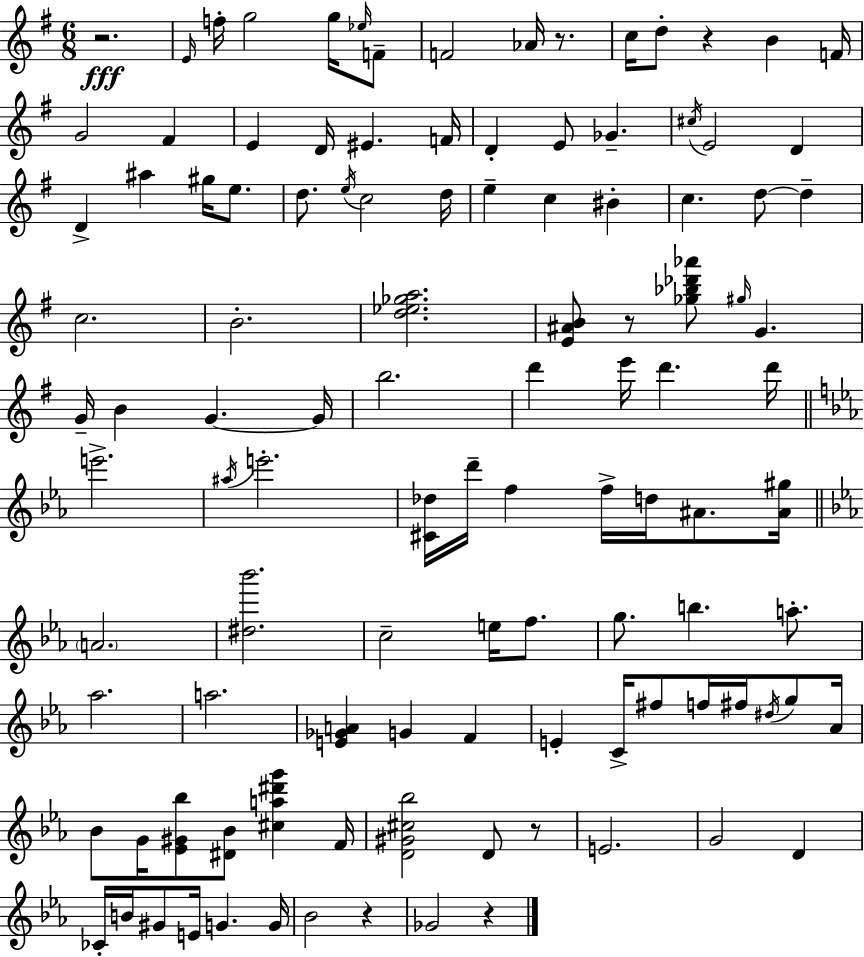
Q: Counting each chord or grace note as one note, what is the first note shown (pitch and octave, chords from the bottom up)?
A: E4